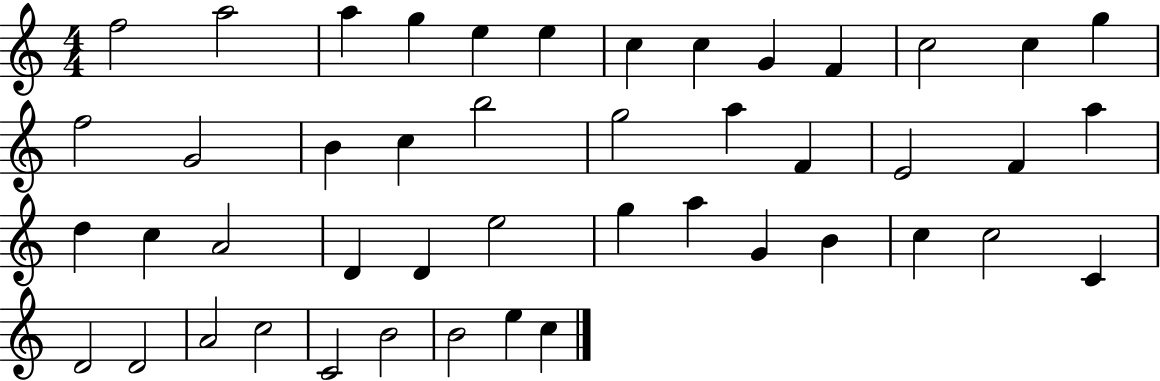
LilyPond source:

{
  \clef treble
  \numericTimeSignature
  \time 4/4
  \key c \major
  f''2 a''2 | a''4 g''4 e''4 e''4 | c''4 c''4 g'4 f'4 | c''2 c''4 g''4 | \break f''2 g'2 | b'4 c''4 b''2 | g''2 a''4 f'4 | e'2 f'4 a''4 | \break d''4 c''4 a'2 | d'4 d'4 e''2 | g''4 a''4 g'4 b'4 | c''4 c''2 c'4 | \break d'2 d'2 | a'2 c''2 | c'2 b'2 | b'2 e''4 c''4 | \break \bar "|."
}